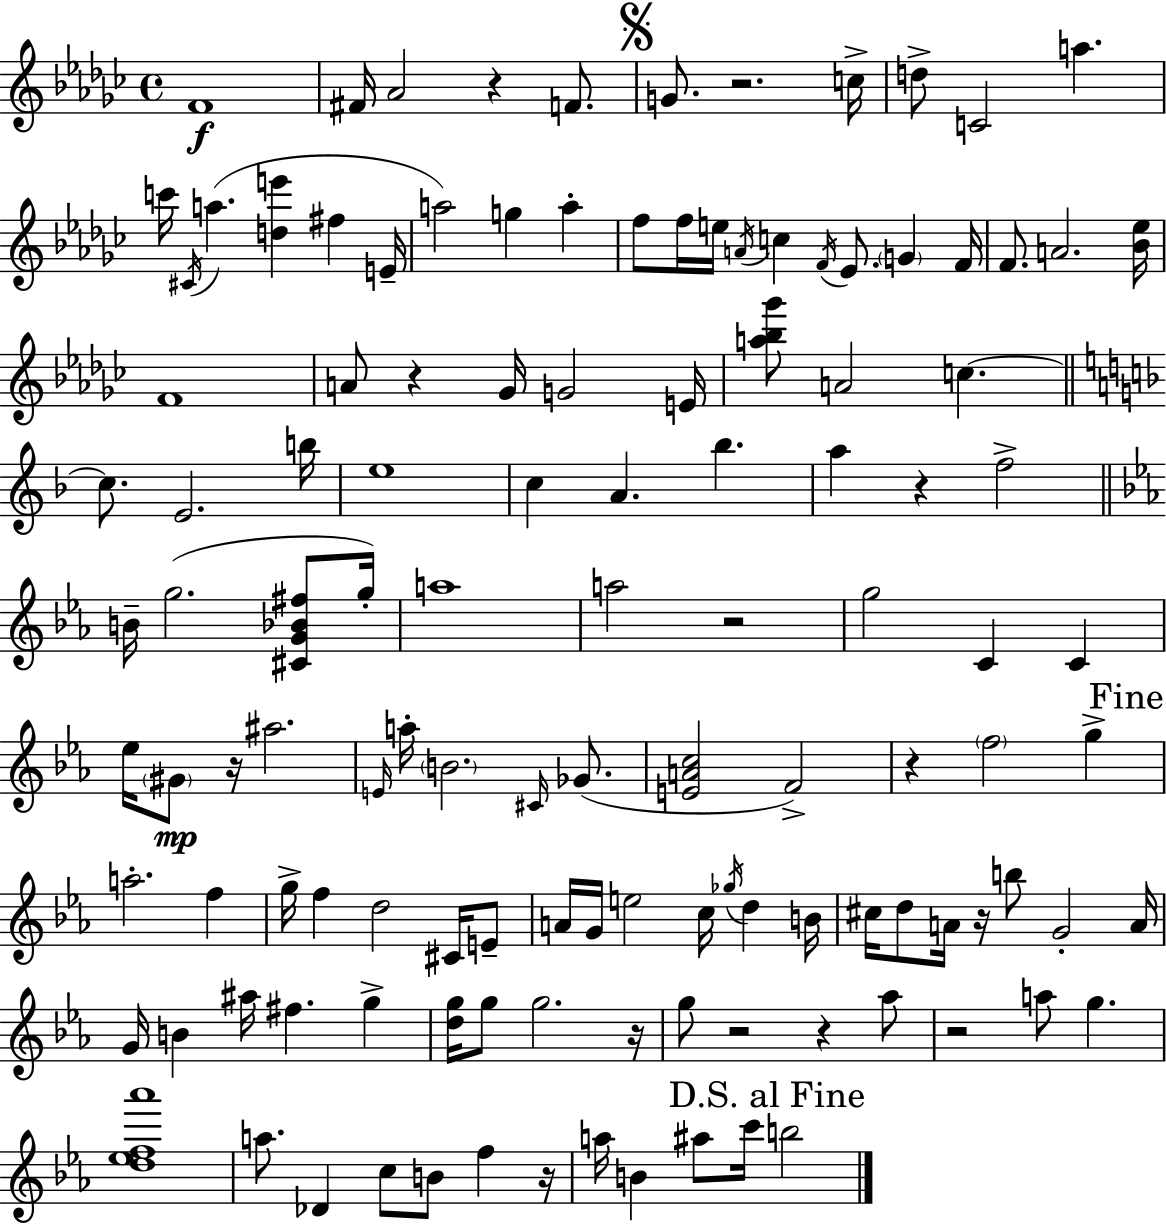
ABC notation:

X:1
T:
M:C
L:1/8
K:Ebm
!f!F8 | ^F/2 A4 z2 =F3/2 !segno!| =G3/2 z6 !accent!=c/2 | !accent!=d =C4 =a3 |
=c'/2 {/^C/2} (=a3 [=d=e']2 ^f2 !tenuto!=E/2 | =a4) =g2 .=a2 | f f/2 =e/2 {/=A/2} =c2 {/F/2} _E3/2 =G2 F/2 | F3/2 =A6 [Be]/2 |
F8 | =A z2 G/2 =G4 =E/2 | [=abg'] =A4 =c3- ||
K:F
c3/2 E6 =b/2 | e8 | c2 A3 b3 | a2 z2 !accent!f4 ||
K:Eb
!tenuto!=B/2 (g6 [^CG_B^f] .g/2) | =a8 | =a4 z4 | g4 C2 C2 |
e/2 !mp!^G z/2 ^a6 | {=E/2} .=a/2 =B6 {^C/2} (_G3/2 | [=E=Ac]4 !accent!F4) | z2 f4 !accent!g2 "^Fine"|
.=a6 f2 | !accent!g/2 f2 d4 ^C/2 !tenuto!=E | =A/2 G/2 =e4 c/2 {/_g/2} d2 =B/2 | ^c/2 d =A/2 z/2 =b .G4 =A/2 |
G/2 =B2 ^a/2 ^f3 !accent!g2 | [dg]/2 g g6 z/2 | g z4 z2 a | z4 =a g3 |
[defa']8 | =a3/2 _D2 c =B f2 z/2 | =a/2 =B2 ^a c'/2 =b4 "^D.S. al Fine"|]